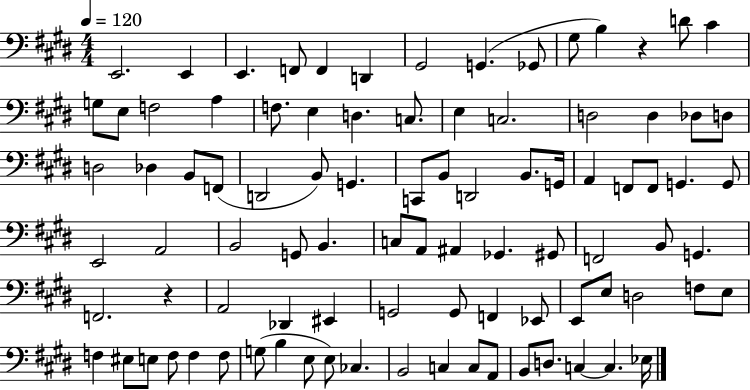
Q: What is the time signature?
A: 4/4